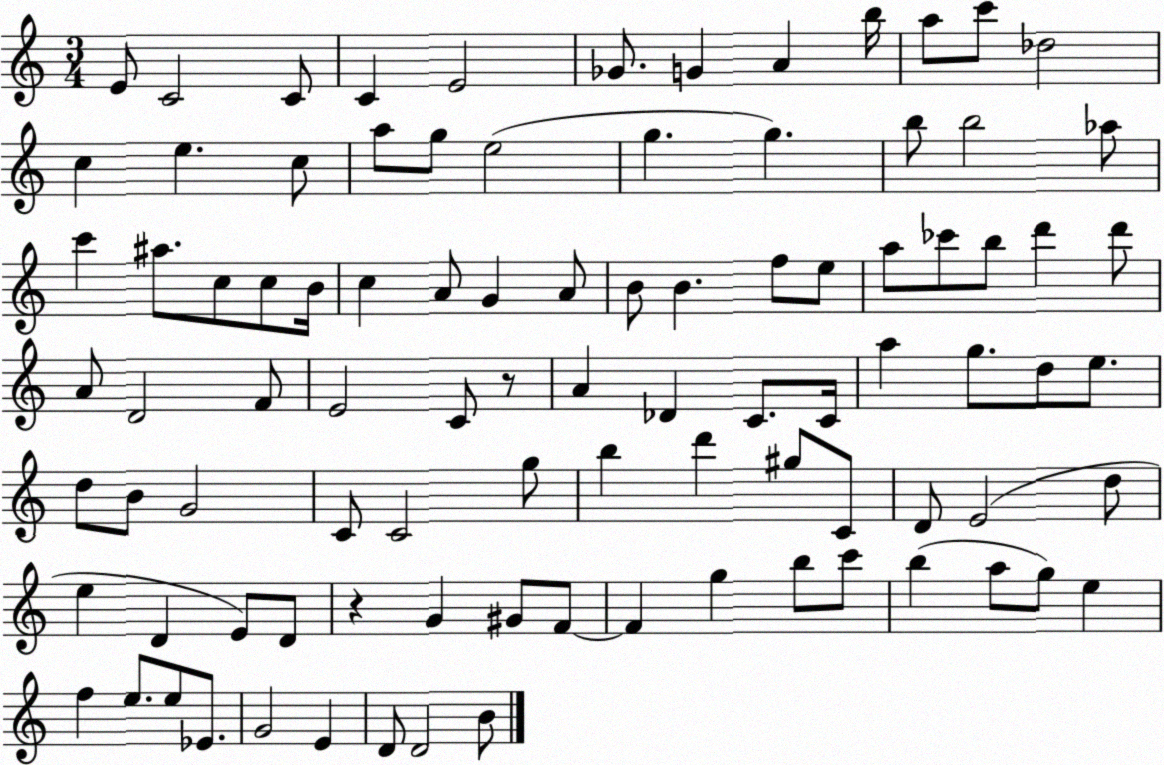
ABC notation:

X:1
T:
M:3/4
L:1/8
K:C
E C4 C | C2 E4 | _G3/2 =G2 A2 b/2 | a c' _d4 |
c2 e3 c | a g (e4 | g3 g3) | b b4 _a |
c'2 ^a3/2 c c B/2 | c2 A G2 A | B B3 f e | a _c' b d'2 d' |
A D4 F | E4 C z | A2 _D2 C3/2 C/2 | a2 g3/2 d e3/2 |
d B G4 | C C4 g | b2 d'2 ^g C | D (E4 d |
e2 D2 E) D | z2 G2 ^G F- | F2 g2 b c' | (b2 a g) e2 |
f2 e3/2 e _E3/2 | G4 E2 | D D4 B |]